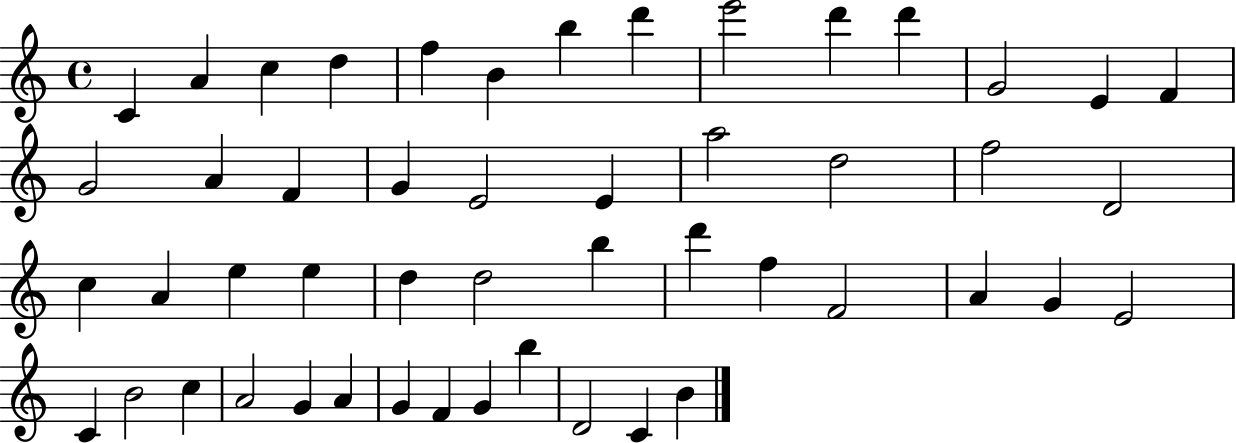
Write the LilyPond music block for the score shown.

{
  \clef treble
  \time 4/4
  \defaultTimeSignature
  \key c \major
  c'4 a'4 c''4 d''4 | f''4 b'4 b''4 d'''4 | e'''2 d'''4 d'''4 | g'2 e'4 f'4 | \break g'2 a'4 f'4 | g'4 e'2 e'4 | a''2 d''2 | f''2 d'2 | \break c''4 a'4 e''4 e''4 | d''4 d''2 b''4 | d'''4 f''4 f'2 | a'4 g'4 e'2 | \break c'4 b'2 c''4 | a'2 g'4 a'4 | g'4 f'4 g'4 b''4 | d'2 c'4 b'4 | \break \bar "|."
}